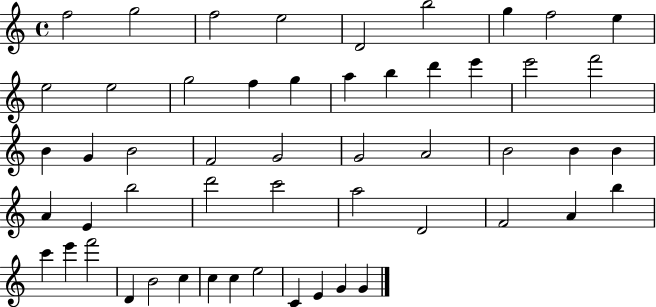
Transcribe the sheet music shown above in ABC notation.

X:1
T:
M:C
L:1/8
K:C
f4 g4 | f4 e4 | D4 b4 | g2 f4 e2 |
e4 e4 | g4 f2 g2 | a2 b2 d'2 e'2 | e'4 f'4 |
B2 G2 B4 | F4 G4 | G4 A4 | B4 B2 B2 |
A2 E2 b4 | d'4 c'4 | a4 D4 | F4 A2 b2 |
c'2 e'2 f'4 | D2 B4 c2 | c2 c2 e4 | C2 E2 G2 G2 |]